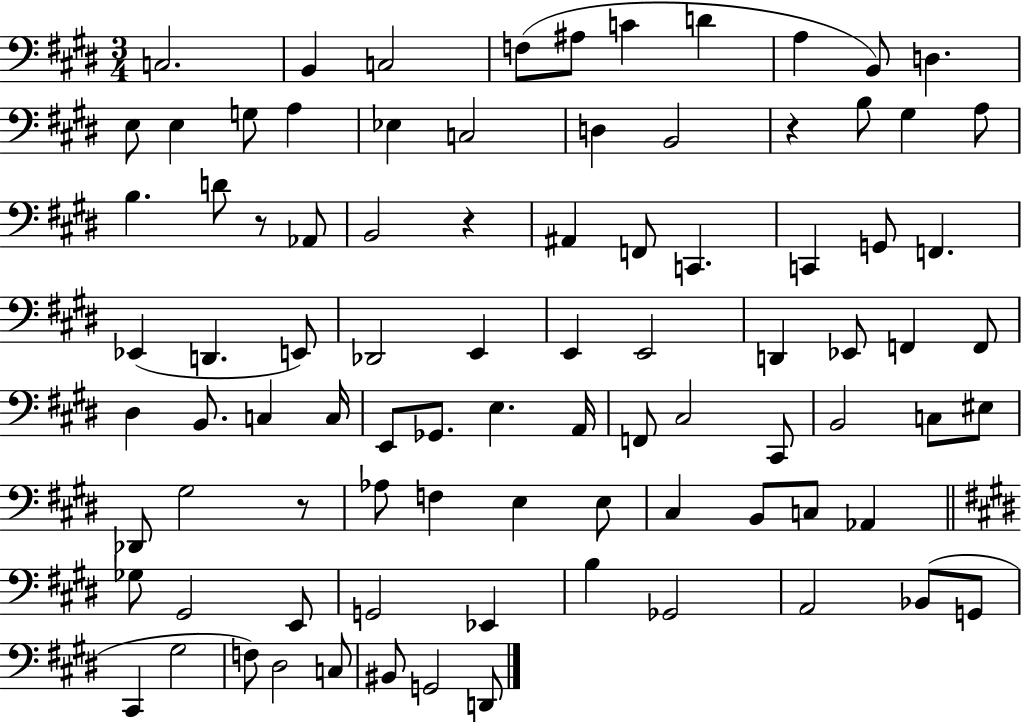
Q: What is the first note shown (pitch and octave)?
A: C3